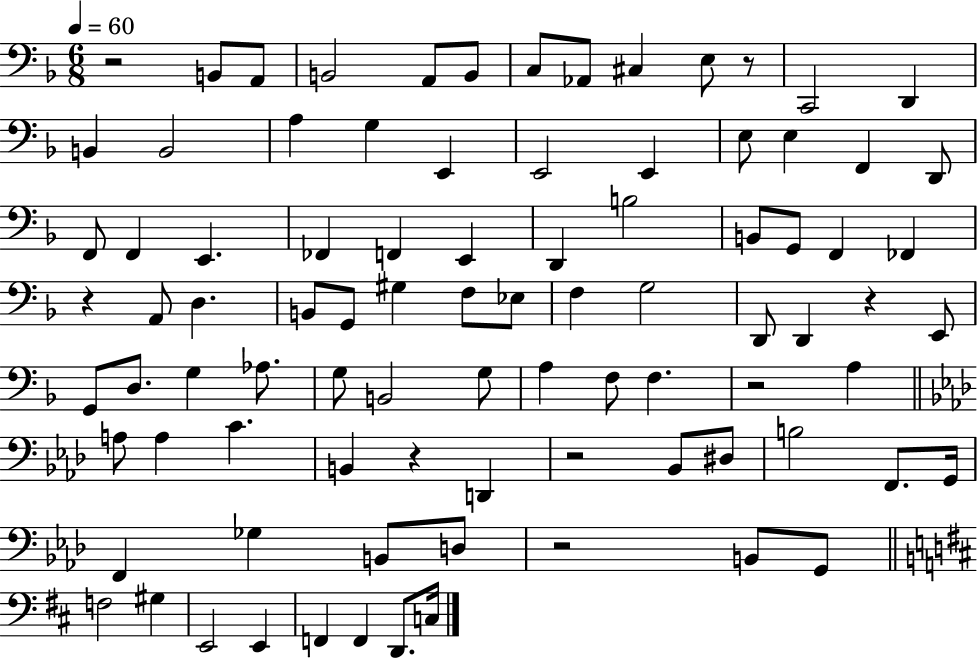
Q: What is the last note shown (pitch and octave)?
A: C3